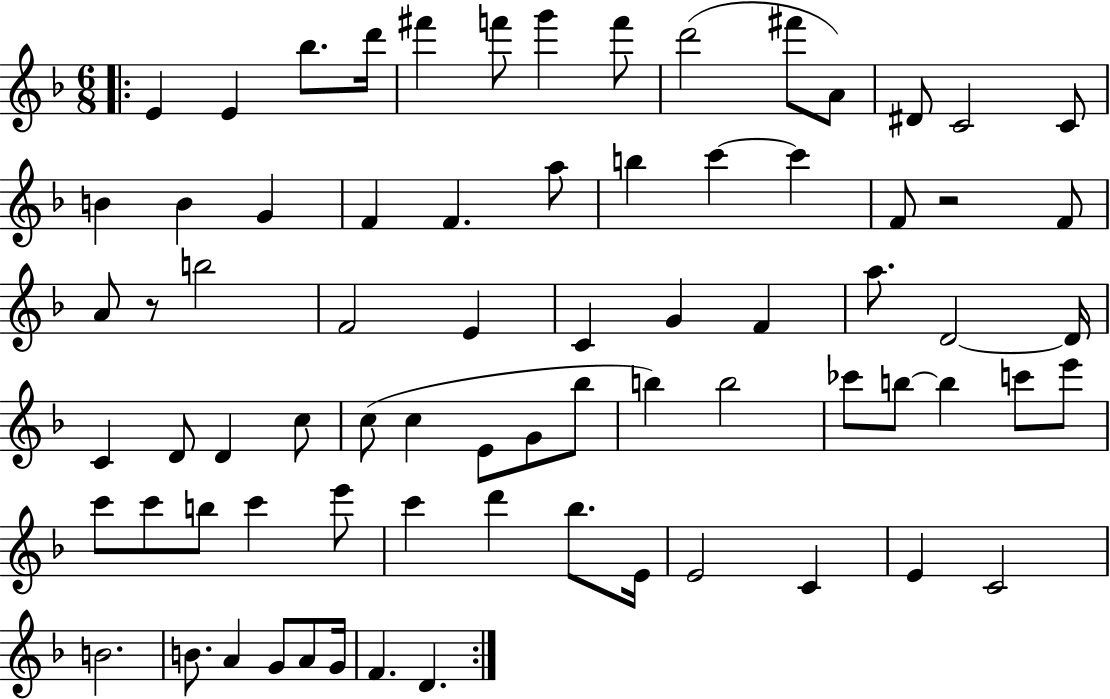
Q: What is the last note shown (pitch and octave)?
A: D4